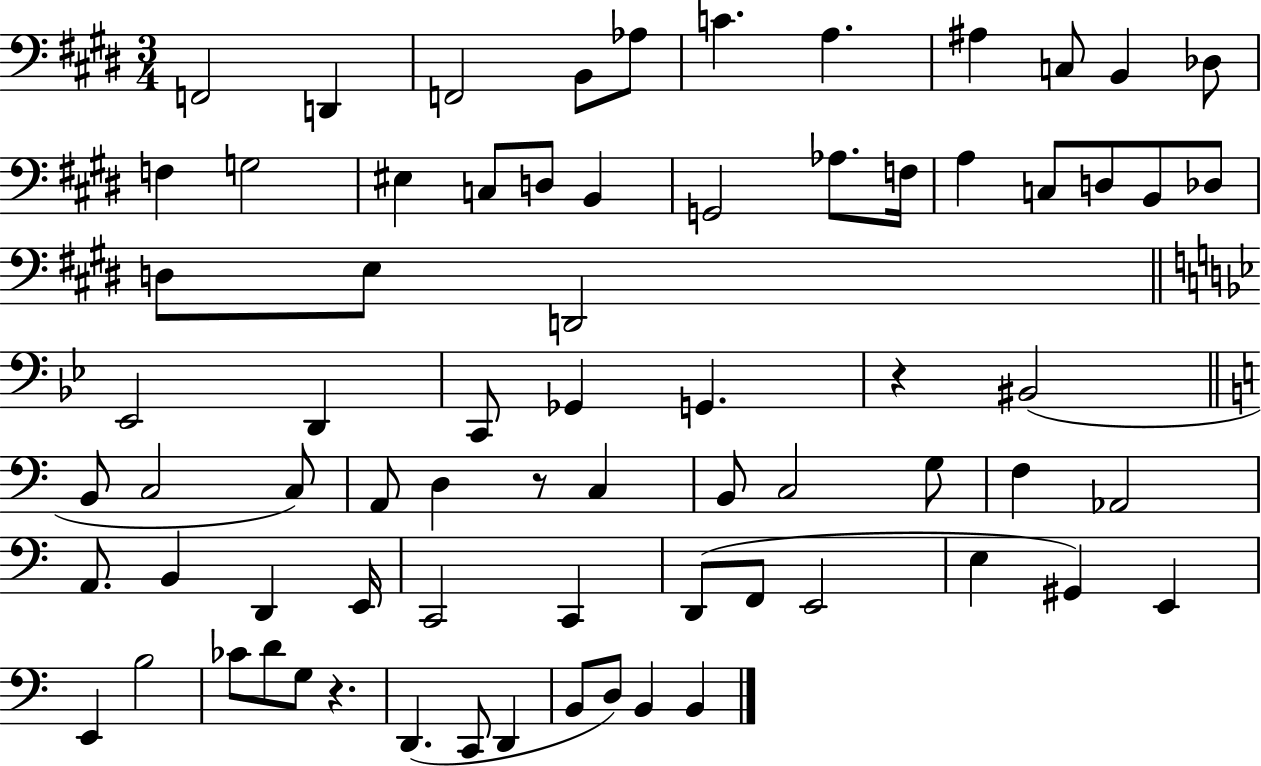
{
  \clef bass
  \numericTimeSignature
  \time 3/4
  \key e \major
  f,2 d,4 | f,2 b,8 aes8 | c'4. a4. | ais4 c8 b,4 des8 | \break f4 g2 | eis4 c8 d8 b,4 | g,2 aes8. f16 | a4 c8 d8 b,8 des8 | \break d8 e8 d,2 | \bar "||" \break \key g \minor ees,2 d,4 | c,8 ges,4 g,4. | r4 bis,2( | \bar "||" \break \key c \major b,8 c2 c8) | a,8 d4 r8 c4 | b,8 c2 g8 | f4 aes,2 | \break a,8. b,4 d,4 e,16 | c,2 c,4 | d,8( f,8 e,2 | e4 gis,4) e,4 | \break e,4 b2 | ces'8 d'8 g8 r4. | d,4.( c,8 d,4 | b,8 d8) b,4 b,4 | \break \bar "|."
}